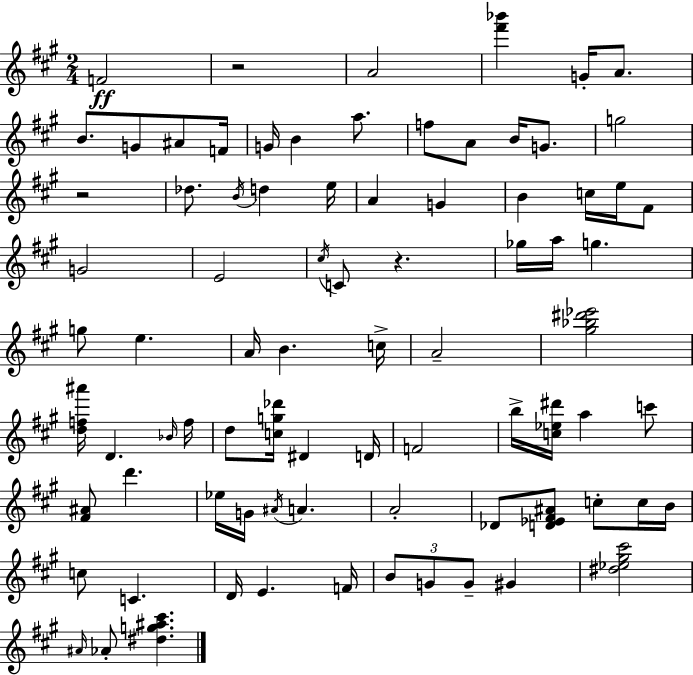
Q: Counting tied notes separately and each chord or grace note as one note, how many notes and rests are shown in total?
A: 82